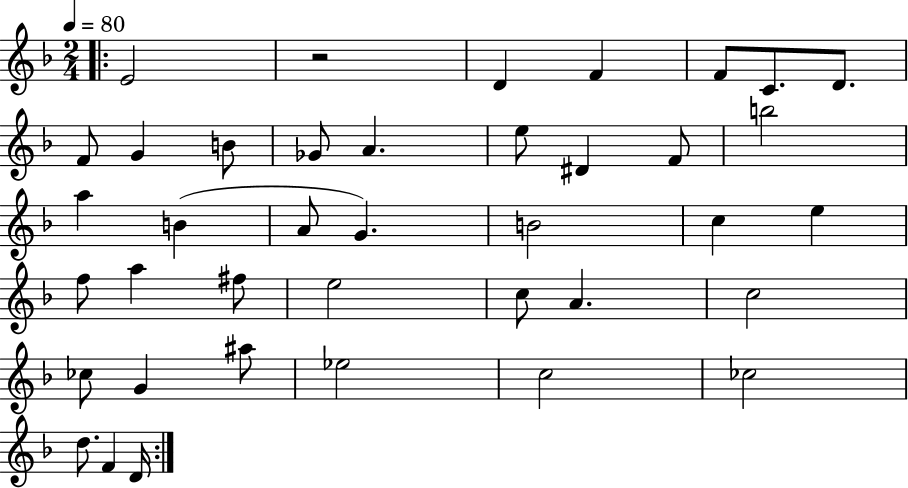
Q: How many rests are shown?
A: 1